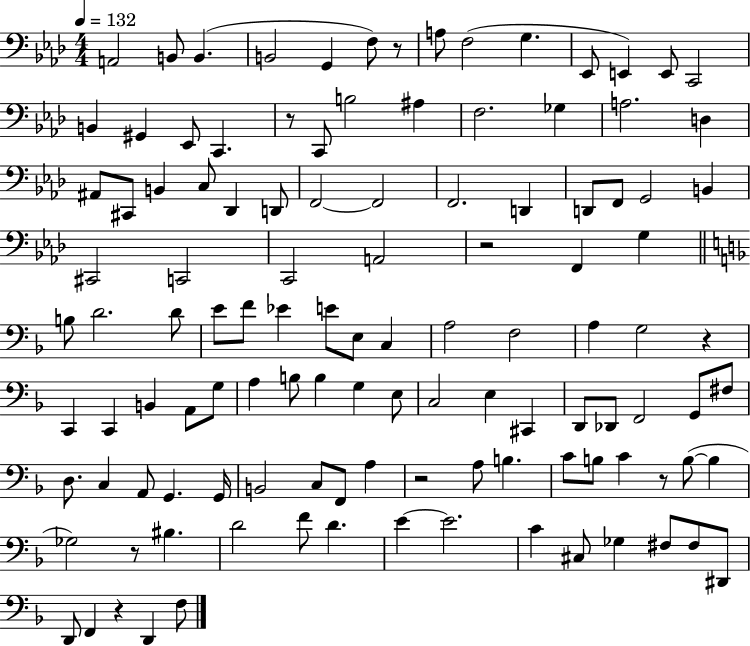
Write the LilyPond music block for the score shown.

{
  \clef bass
  \numericTimeSignature
  \time 4/4
  \key aes \major
  \tempo 4 = 132
  a,2 b,8 b,4.( | b,2 g,4 f8) r8 | a8 f2( g4. | ees,8 e,4) e,8 c,2 | \break b,4 gis,4 ees,8 c,4. | r8 c,8 b2 ais4 | f2. ges4 | a2. d4 | \break ais,8 cis,8 b,4 c8 des,4 d,8 | f,2~ f,2 | f,2. d,4 | d,8 f,8 g,2 b,4 | \break cis,2 c,2 | c,2 a,2 | r2 f,4 g4 | \bar "||" \break \key d \minor b8 d'2. d'8 | e'8 f'8 ees'4 e'8 e8 c4 | a2 f2 | a4 g2 r4 | \break c,4 c,4 b,4 a,8 g8 | a4 b8 b4 g4 e8 | c2 e4 cis,4 | d,8 des,8 f,2 g,8 fis8 | \break d8. c4 a,8 g,4. g,16 | b,2 c8 f,8 a4 | r2 a8 b4. | c'8 b8 c'4 r8 b8~( b4 | \break ges2) r8 bis4. | d'2 f'8 d'4. | e'4~ e'2. | c'4 cis8 ges4 fis8 fis8 dis,8 | \break d,8 f,4 r4 d,4 f8 | \bar "|."
}